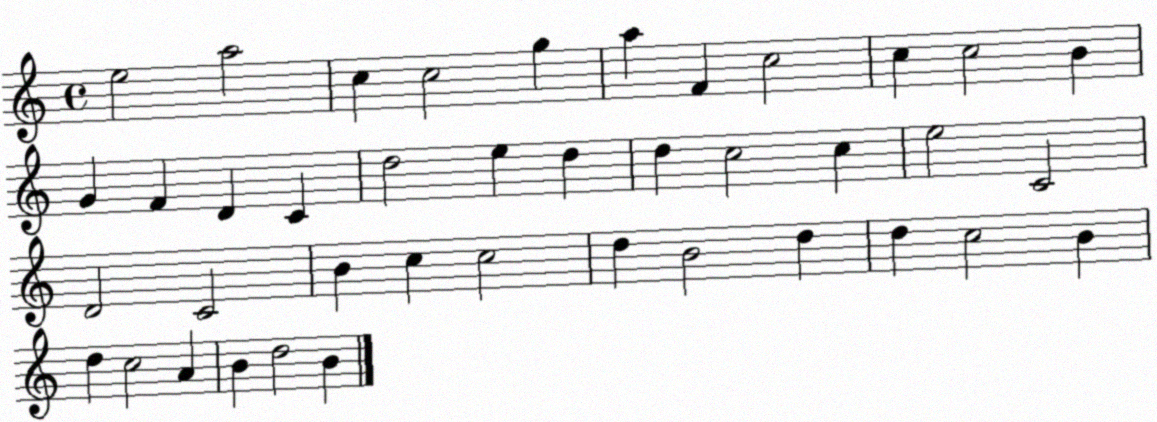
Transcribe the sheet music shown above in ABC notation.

X:1
T:
M:C
L:1/8
K:C
e4 a4 | c2 c4 g2 | a2 F2 c4 | c2 c4 B2 |
G2 F2 D2 C2 | d4 e2 d2 | d2 c4 c2 | e4 C4 |
D4 C4 | B2 c2 c4 | d2 B4 d2 | d2 c4 B2 |
d2 c4 A2 | B2 d4 B2 |]